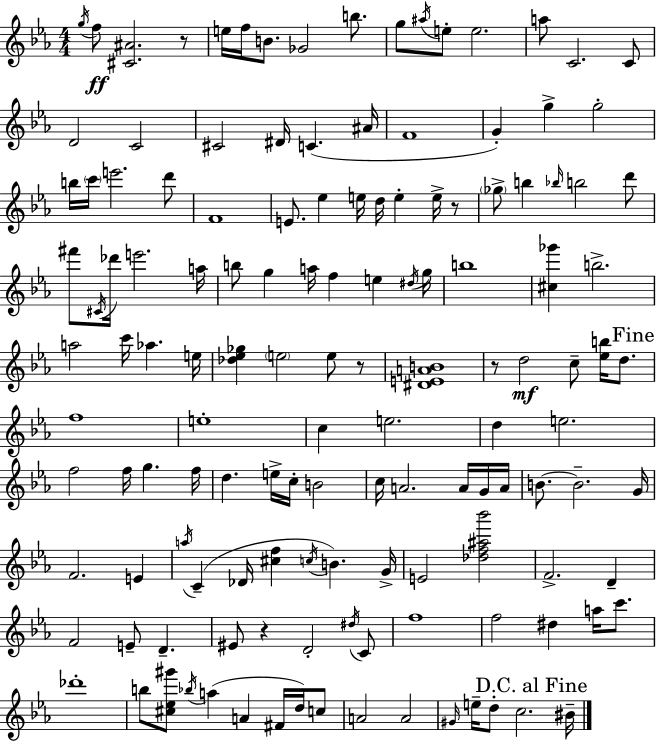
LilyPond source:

{
  \clef treble
  \numericTimeSignature
  \time 4/4
  \key c \minor
  \acciaccatura { g''16 }\ff f''8 <cis' ais'>2. r8 | e''16 f''16 b'8. ges'2 b''8. | g''8 \acciaccatura { ais''16 } e''8-. e''2. | a''8 c'2. c'8 | \break d'2 c'2 | cis'2 dis'16 c'4.( ais'16 | f'1 | g'4-.) g''4-> g''2-. | \break b''16 \parenthesize c'''16 e'''2. d'''8 | f'1 | e'8. ees''4 e''16 d''16 e''4-. e''16-> r8 | \parenthesize ges''8-> b''4 \grace { bes''16 } b''2 d'''8 | \break fis'''8 \acciaccatura { cis'16 } des'''16 e'''2. a''16 | b''8 g''4 a''16 f''4 e''4 \acciaccatura { dis''16 } g''16 | b''1 | <cis'' ges'''>4 b''2.-> | \break a''2 c'''16 aes''4. e''16 | <des'' ees'' ges''>4 \parenthesize e''2 e''8 r8 | <dis' e' a' b'>1 | r8 d''2\mf c''8-- <ees'' b''>16 d''8. | \break \once \override Score.RehearsalMark.break-visibility = #begin-of-line-invisible \once \override Score.RehearsalMark.self-alignment-X = #RIGHT \mark "Fine" f''1 | e''1-. | c''4 e''2. | d''4 e''2. | \break f''2 f''16 g''4. f''16 | d''4. e''16-> c''16-. b'2 | c''16 a'2. a'16 g'16 a'16 | b'8.~ b'2.-- g'16 | \break f'2. e'4 | \acciaccatura { a''16 }( c'4-- des'16 <cis'' f''>4 \acciaccatura { c''16 }) b'4. g'16-> | e'2 <des'' f'' ais'' bes'''>2 | f'2.-> d'4-- | \break f'2 e'8-- d'4.-- | eis'8 r4 d'2-. \acciaccatura { dis''16 } c'8 | f''1 | f''2 dis''4 a''16 c'''8. | \break des'''1-. | b''8 <cis'' ees'' gis'''>8 \acciaccatura { bes''16 }( a''4 a'4 fis'16 d''16) c''8 | a'2 a'2 | \grace { gis'16 } e''16-- d''8-. c''2. bis'16-- | \break \once \override Score.RehearsalMark.break-visibility = #begin-of-line-invisible \once \override Score.RehearsalMark.self-alignment-X = #RIGHT \mark "D.C. al Fine" \bar "|."
}